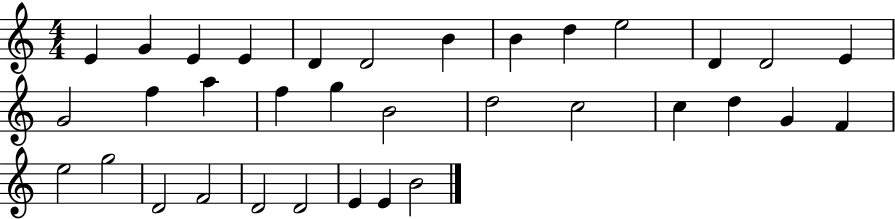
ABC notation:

X:1
T:
M:4/4
L:1/8
K:C
E2 G2 E2 E2 | D2 D4 B2 | B2 d2 e4 | D2 D4 E2 |
G4 f2 a2 | f2 g2 B4 | d4 c4 | c2 d2 G2 F2 |
e4 g4 | D4 F4 | D4 D4 | E2 E2 B4 |]